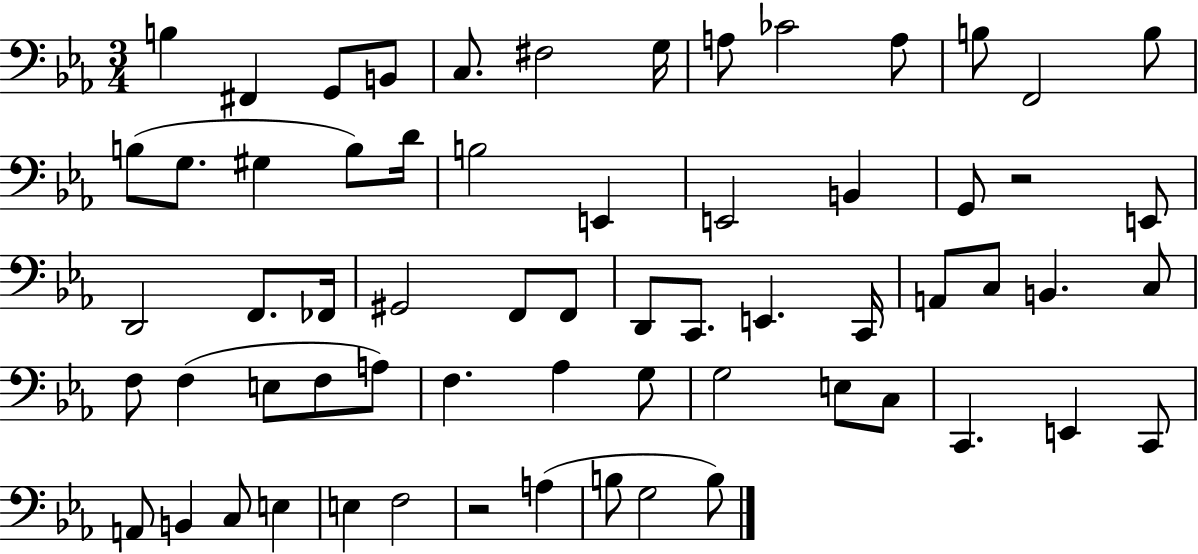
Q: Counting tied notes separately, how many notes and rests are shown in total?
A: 64